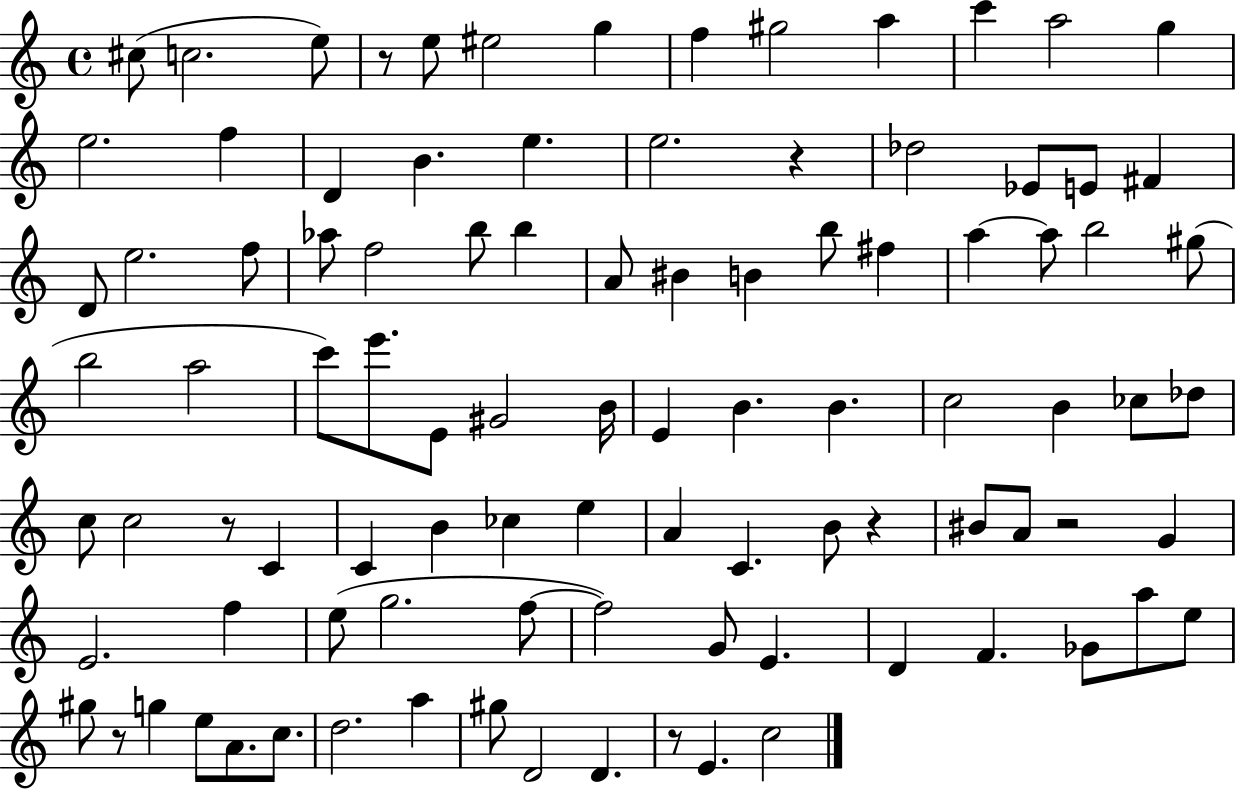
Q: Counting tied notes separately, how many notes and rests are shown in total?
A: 97